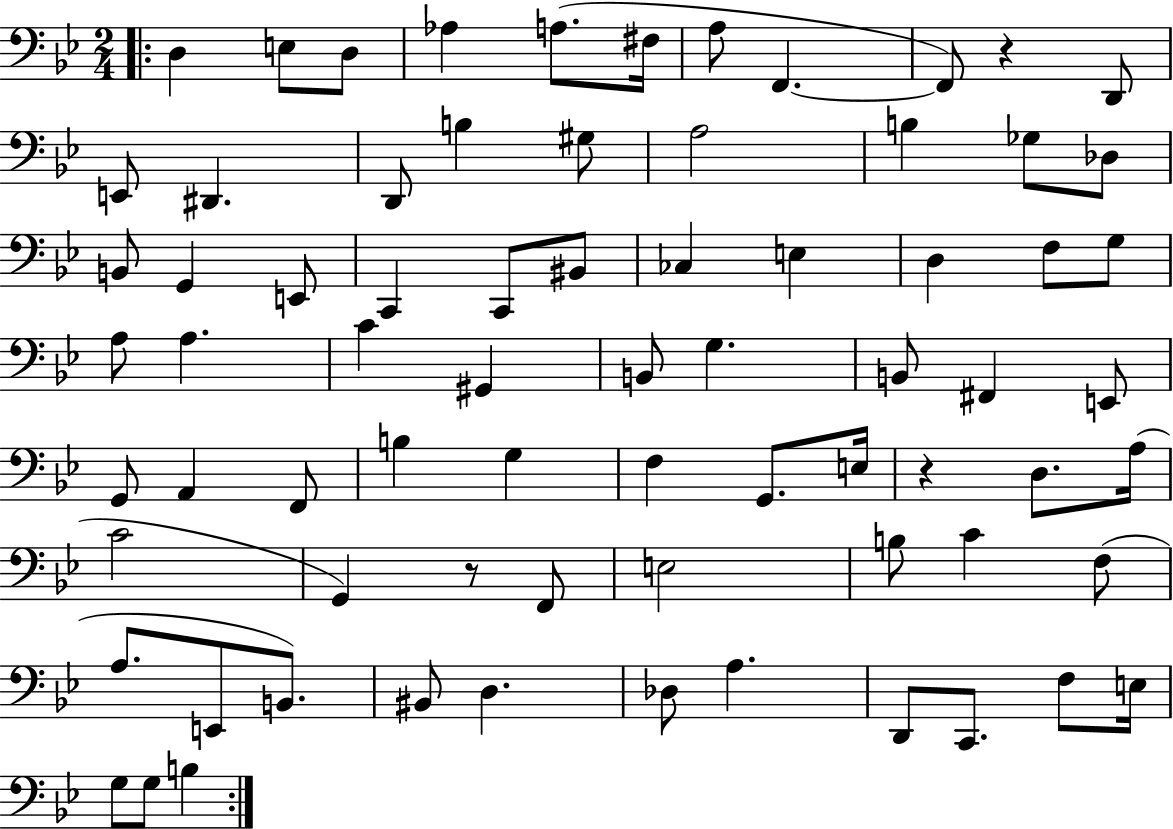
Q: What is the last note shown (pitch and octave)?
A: B3